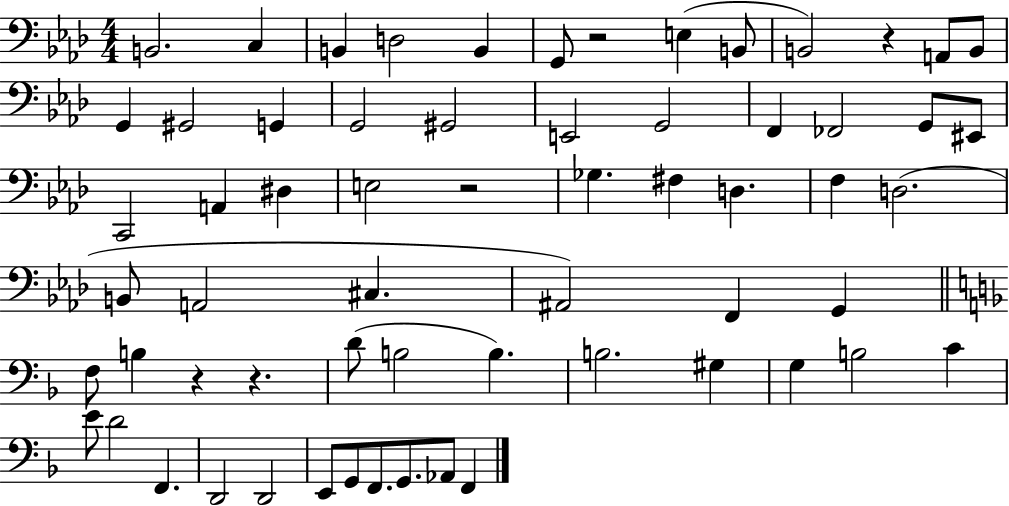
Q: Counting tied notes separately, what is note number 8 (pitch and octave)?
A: B2